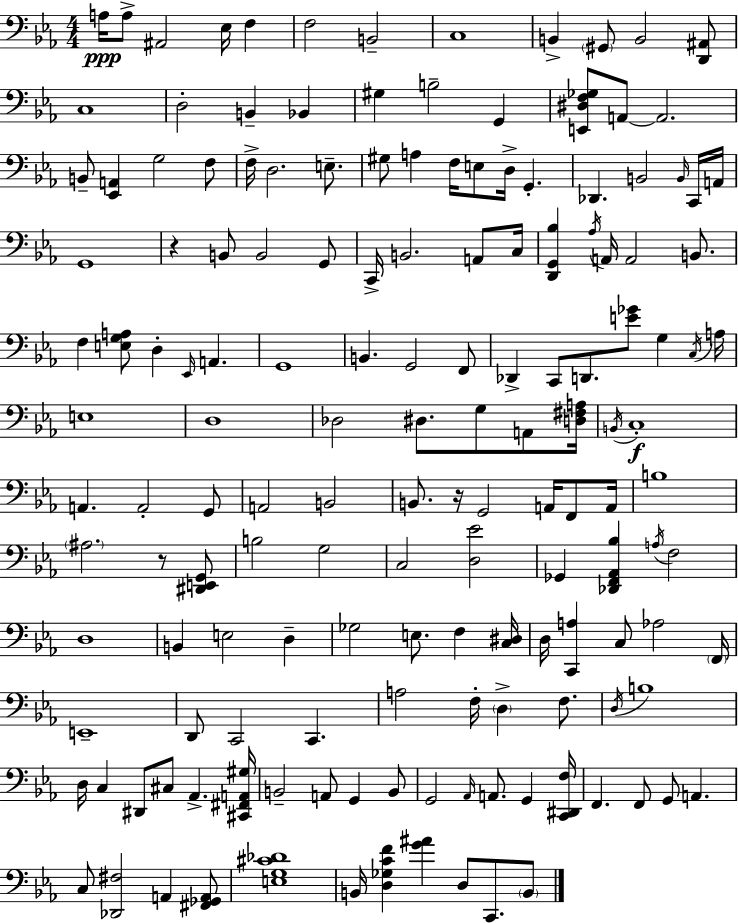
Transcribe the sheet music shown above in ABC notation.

X:1
T:
M:4/4
L:1/8
K:Eb clef=bass
!ppp!=A,/2 !accent!=A, ^A,,4 E,/2 F,2 | F,4 !tenuto!=B,,4 | C,8 | !accent!=B,,2 ^G,, =B,,4 [D,,^A,,] |
C,8 | .D,4 !tenuto!=B,,2 _B,,2 | ^G,2 !tenuto!=B,4 =G,,2 | [=E,,^D,F,_G,] =A,,- =A,,6 |
!tenuto!=B,, [E,,=A,,]2 G,4 F, | !accent!F,/2 D,6 !tenuto!=E,3/2 | ^G, =A,2 F,/2 =E, !accent!D,/2 .=G,,3 | _D,,3 =B,,4 {=B,,/2} C,,/2 =A,,/2 |
G,,8 | z2 =B,, =B,,4 G,, | !accent!C,,/2 =B,,6 =A,, C,/2 | [D,,G,,B,]2 {/A,/2} =A,,/2 =A,,4 =B,,3/2 |
F,2 [=E,G,=A,] .D,2 {_E,,/2} =A,,3 | G,,8 | =B,,3 G,,4 F,, | !accent!_D,,2 C,, =D,,3/2 [=E_G] =G,2 {/C,/2} =A,/2 |
=E,8 | D,8 | _D,4 ^D,3/2 G, =A,, [=D,^F,=A,]/2 | {/=B,,/2} !f!.C,8 |
=A,,3 .=A,,4 G,, | =A,,4 =B,,4 | =B,,3/2 z/2 G,,4 =A,,/2 F,, =A,,/2 | =B,8 |
^A,6 z [^D,,=E,,G,,] | =B,4 G,4 | C,4 [D,E]4 | _G,,2 [_D,,F,,A,,B,]2 {/=A,/2} F,4 |
D,8 | =B,,2 =E,4 !tenuto!D,2 | _G,4 =E,3/2 F,2 [C,^D,]/2 | D,/2 [C,,=A,]2 C, _A,4 F,,/2 |
!tenuto!=E,,8 | D,, C,,4 C,,3 | =A,4 .F,/2 !accent!D,2 F,3/2 | {/D,/2} =B,8 |
D,/2 C,2 ^D,, ^C, !accent!A,,3 [^C,,^F,,=A,,^G,]/2 | !tenuto!=B,,4 =A,, G,,2 =B,, | G,,4 {A,,/2} =A,,3/2 G,,2 [C,,^D,,F,]/2 | F,,3 F,, G,, =A,,3 |
C, [_D,,^F,]4 =A,,2 [^F,,_G,,=A,,] | [=E,G,^C_D]8 | =B,,/2 [D,_G,CF]2 [=G^A]2 D, C,,3/2 =B,, |]